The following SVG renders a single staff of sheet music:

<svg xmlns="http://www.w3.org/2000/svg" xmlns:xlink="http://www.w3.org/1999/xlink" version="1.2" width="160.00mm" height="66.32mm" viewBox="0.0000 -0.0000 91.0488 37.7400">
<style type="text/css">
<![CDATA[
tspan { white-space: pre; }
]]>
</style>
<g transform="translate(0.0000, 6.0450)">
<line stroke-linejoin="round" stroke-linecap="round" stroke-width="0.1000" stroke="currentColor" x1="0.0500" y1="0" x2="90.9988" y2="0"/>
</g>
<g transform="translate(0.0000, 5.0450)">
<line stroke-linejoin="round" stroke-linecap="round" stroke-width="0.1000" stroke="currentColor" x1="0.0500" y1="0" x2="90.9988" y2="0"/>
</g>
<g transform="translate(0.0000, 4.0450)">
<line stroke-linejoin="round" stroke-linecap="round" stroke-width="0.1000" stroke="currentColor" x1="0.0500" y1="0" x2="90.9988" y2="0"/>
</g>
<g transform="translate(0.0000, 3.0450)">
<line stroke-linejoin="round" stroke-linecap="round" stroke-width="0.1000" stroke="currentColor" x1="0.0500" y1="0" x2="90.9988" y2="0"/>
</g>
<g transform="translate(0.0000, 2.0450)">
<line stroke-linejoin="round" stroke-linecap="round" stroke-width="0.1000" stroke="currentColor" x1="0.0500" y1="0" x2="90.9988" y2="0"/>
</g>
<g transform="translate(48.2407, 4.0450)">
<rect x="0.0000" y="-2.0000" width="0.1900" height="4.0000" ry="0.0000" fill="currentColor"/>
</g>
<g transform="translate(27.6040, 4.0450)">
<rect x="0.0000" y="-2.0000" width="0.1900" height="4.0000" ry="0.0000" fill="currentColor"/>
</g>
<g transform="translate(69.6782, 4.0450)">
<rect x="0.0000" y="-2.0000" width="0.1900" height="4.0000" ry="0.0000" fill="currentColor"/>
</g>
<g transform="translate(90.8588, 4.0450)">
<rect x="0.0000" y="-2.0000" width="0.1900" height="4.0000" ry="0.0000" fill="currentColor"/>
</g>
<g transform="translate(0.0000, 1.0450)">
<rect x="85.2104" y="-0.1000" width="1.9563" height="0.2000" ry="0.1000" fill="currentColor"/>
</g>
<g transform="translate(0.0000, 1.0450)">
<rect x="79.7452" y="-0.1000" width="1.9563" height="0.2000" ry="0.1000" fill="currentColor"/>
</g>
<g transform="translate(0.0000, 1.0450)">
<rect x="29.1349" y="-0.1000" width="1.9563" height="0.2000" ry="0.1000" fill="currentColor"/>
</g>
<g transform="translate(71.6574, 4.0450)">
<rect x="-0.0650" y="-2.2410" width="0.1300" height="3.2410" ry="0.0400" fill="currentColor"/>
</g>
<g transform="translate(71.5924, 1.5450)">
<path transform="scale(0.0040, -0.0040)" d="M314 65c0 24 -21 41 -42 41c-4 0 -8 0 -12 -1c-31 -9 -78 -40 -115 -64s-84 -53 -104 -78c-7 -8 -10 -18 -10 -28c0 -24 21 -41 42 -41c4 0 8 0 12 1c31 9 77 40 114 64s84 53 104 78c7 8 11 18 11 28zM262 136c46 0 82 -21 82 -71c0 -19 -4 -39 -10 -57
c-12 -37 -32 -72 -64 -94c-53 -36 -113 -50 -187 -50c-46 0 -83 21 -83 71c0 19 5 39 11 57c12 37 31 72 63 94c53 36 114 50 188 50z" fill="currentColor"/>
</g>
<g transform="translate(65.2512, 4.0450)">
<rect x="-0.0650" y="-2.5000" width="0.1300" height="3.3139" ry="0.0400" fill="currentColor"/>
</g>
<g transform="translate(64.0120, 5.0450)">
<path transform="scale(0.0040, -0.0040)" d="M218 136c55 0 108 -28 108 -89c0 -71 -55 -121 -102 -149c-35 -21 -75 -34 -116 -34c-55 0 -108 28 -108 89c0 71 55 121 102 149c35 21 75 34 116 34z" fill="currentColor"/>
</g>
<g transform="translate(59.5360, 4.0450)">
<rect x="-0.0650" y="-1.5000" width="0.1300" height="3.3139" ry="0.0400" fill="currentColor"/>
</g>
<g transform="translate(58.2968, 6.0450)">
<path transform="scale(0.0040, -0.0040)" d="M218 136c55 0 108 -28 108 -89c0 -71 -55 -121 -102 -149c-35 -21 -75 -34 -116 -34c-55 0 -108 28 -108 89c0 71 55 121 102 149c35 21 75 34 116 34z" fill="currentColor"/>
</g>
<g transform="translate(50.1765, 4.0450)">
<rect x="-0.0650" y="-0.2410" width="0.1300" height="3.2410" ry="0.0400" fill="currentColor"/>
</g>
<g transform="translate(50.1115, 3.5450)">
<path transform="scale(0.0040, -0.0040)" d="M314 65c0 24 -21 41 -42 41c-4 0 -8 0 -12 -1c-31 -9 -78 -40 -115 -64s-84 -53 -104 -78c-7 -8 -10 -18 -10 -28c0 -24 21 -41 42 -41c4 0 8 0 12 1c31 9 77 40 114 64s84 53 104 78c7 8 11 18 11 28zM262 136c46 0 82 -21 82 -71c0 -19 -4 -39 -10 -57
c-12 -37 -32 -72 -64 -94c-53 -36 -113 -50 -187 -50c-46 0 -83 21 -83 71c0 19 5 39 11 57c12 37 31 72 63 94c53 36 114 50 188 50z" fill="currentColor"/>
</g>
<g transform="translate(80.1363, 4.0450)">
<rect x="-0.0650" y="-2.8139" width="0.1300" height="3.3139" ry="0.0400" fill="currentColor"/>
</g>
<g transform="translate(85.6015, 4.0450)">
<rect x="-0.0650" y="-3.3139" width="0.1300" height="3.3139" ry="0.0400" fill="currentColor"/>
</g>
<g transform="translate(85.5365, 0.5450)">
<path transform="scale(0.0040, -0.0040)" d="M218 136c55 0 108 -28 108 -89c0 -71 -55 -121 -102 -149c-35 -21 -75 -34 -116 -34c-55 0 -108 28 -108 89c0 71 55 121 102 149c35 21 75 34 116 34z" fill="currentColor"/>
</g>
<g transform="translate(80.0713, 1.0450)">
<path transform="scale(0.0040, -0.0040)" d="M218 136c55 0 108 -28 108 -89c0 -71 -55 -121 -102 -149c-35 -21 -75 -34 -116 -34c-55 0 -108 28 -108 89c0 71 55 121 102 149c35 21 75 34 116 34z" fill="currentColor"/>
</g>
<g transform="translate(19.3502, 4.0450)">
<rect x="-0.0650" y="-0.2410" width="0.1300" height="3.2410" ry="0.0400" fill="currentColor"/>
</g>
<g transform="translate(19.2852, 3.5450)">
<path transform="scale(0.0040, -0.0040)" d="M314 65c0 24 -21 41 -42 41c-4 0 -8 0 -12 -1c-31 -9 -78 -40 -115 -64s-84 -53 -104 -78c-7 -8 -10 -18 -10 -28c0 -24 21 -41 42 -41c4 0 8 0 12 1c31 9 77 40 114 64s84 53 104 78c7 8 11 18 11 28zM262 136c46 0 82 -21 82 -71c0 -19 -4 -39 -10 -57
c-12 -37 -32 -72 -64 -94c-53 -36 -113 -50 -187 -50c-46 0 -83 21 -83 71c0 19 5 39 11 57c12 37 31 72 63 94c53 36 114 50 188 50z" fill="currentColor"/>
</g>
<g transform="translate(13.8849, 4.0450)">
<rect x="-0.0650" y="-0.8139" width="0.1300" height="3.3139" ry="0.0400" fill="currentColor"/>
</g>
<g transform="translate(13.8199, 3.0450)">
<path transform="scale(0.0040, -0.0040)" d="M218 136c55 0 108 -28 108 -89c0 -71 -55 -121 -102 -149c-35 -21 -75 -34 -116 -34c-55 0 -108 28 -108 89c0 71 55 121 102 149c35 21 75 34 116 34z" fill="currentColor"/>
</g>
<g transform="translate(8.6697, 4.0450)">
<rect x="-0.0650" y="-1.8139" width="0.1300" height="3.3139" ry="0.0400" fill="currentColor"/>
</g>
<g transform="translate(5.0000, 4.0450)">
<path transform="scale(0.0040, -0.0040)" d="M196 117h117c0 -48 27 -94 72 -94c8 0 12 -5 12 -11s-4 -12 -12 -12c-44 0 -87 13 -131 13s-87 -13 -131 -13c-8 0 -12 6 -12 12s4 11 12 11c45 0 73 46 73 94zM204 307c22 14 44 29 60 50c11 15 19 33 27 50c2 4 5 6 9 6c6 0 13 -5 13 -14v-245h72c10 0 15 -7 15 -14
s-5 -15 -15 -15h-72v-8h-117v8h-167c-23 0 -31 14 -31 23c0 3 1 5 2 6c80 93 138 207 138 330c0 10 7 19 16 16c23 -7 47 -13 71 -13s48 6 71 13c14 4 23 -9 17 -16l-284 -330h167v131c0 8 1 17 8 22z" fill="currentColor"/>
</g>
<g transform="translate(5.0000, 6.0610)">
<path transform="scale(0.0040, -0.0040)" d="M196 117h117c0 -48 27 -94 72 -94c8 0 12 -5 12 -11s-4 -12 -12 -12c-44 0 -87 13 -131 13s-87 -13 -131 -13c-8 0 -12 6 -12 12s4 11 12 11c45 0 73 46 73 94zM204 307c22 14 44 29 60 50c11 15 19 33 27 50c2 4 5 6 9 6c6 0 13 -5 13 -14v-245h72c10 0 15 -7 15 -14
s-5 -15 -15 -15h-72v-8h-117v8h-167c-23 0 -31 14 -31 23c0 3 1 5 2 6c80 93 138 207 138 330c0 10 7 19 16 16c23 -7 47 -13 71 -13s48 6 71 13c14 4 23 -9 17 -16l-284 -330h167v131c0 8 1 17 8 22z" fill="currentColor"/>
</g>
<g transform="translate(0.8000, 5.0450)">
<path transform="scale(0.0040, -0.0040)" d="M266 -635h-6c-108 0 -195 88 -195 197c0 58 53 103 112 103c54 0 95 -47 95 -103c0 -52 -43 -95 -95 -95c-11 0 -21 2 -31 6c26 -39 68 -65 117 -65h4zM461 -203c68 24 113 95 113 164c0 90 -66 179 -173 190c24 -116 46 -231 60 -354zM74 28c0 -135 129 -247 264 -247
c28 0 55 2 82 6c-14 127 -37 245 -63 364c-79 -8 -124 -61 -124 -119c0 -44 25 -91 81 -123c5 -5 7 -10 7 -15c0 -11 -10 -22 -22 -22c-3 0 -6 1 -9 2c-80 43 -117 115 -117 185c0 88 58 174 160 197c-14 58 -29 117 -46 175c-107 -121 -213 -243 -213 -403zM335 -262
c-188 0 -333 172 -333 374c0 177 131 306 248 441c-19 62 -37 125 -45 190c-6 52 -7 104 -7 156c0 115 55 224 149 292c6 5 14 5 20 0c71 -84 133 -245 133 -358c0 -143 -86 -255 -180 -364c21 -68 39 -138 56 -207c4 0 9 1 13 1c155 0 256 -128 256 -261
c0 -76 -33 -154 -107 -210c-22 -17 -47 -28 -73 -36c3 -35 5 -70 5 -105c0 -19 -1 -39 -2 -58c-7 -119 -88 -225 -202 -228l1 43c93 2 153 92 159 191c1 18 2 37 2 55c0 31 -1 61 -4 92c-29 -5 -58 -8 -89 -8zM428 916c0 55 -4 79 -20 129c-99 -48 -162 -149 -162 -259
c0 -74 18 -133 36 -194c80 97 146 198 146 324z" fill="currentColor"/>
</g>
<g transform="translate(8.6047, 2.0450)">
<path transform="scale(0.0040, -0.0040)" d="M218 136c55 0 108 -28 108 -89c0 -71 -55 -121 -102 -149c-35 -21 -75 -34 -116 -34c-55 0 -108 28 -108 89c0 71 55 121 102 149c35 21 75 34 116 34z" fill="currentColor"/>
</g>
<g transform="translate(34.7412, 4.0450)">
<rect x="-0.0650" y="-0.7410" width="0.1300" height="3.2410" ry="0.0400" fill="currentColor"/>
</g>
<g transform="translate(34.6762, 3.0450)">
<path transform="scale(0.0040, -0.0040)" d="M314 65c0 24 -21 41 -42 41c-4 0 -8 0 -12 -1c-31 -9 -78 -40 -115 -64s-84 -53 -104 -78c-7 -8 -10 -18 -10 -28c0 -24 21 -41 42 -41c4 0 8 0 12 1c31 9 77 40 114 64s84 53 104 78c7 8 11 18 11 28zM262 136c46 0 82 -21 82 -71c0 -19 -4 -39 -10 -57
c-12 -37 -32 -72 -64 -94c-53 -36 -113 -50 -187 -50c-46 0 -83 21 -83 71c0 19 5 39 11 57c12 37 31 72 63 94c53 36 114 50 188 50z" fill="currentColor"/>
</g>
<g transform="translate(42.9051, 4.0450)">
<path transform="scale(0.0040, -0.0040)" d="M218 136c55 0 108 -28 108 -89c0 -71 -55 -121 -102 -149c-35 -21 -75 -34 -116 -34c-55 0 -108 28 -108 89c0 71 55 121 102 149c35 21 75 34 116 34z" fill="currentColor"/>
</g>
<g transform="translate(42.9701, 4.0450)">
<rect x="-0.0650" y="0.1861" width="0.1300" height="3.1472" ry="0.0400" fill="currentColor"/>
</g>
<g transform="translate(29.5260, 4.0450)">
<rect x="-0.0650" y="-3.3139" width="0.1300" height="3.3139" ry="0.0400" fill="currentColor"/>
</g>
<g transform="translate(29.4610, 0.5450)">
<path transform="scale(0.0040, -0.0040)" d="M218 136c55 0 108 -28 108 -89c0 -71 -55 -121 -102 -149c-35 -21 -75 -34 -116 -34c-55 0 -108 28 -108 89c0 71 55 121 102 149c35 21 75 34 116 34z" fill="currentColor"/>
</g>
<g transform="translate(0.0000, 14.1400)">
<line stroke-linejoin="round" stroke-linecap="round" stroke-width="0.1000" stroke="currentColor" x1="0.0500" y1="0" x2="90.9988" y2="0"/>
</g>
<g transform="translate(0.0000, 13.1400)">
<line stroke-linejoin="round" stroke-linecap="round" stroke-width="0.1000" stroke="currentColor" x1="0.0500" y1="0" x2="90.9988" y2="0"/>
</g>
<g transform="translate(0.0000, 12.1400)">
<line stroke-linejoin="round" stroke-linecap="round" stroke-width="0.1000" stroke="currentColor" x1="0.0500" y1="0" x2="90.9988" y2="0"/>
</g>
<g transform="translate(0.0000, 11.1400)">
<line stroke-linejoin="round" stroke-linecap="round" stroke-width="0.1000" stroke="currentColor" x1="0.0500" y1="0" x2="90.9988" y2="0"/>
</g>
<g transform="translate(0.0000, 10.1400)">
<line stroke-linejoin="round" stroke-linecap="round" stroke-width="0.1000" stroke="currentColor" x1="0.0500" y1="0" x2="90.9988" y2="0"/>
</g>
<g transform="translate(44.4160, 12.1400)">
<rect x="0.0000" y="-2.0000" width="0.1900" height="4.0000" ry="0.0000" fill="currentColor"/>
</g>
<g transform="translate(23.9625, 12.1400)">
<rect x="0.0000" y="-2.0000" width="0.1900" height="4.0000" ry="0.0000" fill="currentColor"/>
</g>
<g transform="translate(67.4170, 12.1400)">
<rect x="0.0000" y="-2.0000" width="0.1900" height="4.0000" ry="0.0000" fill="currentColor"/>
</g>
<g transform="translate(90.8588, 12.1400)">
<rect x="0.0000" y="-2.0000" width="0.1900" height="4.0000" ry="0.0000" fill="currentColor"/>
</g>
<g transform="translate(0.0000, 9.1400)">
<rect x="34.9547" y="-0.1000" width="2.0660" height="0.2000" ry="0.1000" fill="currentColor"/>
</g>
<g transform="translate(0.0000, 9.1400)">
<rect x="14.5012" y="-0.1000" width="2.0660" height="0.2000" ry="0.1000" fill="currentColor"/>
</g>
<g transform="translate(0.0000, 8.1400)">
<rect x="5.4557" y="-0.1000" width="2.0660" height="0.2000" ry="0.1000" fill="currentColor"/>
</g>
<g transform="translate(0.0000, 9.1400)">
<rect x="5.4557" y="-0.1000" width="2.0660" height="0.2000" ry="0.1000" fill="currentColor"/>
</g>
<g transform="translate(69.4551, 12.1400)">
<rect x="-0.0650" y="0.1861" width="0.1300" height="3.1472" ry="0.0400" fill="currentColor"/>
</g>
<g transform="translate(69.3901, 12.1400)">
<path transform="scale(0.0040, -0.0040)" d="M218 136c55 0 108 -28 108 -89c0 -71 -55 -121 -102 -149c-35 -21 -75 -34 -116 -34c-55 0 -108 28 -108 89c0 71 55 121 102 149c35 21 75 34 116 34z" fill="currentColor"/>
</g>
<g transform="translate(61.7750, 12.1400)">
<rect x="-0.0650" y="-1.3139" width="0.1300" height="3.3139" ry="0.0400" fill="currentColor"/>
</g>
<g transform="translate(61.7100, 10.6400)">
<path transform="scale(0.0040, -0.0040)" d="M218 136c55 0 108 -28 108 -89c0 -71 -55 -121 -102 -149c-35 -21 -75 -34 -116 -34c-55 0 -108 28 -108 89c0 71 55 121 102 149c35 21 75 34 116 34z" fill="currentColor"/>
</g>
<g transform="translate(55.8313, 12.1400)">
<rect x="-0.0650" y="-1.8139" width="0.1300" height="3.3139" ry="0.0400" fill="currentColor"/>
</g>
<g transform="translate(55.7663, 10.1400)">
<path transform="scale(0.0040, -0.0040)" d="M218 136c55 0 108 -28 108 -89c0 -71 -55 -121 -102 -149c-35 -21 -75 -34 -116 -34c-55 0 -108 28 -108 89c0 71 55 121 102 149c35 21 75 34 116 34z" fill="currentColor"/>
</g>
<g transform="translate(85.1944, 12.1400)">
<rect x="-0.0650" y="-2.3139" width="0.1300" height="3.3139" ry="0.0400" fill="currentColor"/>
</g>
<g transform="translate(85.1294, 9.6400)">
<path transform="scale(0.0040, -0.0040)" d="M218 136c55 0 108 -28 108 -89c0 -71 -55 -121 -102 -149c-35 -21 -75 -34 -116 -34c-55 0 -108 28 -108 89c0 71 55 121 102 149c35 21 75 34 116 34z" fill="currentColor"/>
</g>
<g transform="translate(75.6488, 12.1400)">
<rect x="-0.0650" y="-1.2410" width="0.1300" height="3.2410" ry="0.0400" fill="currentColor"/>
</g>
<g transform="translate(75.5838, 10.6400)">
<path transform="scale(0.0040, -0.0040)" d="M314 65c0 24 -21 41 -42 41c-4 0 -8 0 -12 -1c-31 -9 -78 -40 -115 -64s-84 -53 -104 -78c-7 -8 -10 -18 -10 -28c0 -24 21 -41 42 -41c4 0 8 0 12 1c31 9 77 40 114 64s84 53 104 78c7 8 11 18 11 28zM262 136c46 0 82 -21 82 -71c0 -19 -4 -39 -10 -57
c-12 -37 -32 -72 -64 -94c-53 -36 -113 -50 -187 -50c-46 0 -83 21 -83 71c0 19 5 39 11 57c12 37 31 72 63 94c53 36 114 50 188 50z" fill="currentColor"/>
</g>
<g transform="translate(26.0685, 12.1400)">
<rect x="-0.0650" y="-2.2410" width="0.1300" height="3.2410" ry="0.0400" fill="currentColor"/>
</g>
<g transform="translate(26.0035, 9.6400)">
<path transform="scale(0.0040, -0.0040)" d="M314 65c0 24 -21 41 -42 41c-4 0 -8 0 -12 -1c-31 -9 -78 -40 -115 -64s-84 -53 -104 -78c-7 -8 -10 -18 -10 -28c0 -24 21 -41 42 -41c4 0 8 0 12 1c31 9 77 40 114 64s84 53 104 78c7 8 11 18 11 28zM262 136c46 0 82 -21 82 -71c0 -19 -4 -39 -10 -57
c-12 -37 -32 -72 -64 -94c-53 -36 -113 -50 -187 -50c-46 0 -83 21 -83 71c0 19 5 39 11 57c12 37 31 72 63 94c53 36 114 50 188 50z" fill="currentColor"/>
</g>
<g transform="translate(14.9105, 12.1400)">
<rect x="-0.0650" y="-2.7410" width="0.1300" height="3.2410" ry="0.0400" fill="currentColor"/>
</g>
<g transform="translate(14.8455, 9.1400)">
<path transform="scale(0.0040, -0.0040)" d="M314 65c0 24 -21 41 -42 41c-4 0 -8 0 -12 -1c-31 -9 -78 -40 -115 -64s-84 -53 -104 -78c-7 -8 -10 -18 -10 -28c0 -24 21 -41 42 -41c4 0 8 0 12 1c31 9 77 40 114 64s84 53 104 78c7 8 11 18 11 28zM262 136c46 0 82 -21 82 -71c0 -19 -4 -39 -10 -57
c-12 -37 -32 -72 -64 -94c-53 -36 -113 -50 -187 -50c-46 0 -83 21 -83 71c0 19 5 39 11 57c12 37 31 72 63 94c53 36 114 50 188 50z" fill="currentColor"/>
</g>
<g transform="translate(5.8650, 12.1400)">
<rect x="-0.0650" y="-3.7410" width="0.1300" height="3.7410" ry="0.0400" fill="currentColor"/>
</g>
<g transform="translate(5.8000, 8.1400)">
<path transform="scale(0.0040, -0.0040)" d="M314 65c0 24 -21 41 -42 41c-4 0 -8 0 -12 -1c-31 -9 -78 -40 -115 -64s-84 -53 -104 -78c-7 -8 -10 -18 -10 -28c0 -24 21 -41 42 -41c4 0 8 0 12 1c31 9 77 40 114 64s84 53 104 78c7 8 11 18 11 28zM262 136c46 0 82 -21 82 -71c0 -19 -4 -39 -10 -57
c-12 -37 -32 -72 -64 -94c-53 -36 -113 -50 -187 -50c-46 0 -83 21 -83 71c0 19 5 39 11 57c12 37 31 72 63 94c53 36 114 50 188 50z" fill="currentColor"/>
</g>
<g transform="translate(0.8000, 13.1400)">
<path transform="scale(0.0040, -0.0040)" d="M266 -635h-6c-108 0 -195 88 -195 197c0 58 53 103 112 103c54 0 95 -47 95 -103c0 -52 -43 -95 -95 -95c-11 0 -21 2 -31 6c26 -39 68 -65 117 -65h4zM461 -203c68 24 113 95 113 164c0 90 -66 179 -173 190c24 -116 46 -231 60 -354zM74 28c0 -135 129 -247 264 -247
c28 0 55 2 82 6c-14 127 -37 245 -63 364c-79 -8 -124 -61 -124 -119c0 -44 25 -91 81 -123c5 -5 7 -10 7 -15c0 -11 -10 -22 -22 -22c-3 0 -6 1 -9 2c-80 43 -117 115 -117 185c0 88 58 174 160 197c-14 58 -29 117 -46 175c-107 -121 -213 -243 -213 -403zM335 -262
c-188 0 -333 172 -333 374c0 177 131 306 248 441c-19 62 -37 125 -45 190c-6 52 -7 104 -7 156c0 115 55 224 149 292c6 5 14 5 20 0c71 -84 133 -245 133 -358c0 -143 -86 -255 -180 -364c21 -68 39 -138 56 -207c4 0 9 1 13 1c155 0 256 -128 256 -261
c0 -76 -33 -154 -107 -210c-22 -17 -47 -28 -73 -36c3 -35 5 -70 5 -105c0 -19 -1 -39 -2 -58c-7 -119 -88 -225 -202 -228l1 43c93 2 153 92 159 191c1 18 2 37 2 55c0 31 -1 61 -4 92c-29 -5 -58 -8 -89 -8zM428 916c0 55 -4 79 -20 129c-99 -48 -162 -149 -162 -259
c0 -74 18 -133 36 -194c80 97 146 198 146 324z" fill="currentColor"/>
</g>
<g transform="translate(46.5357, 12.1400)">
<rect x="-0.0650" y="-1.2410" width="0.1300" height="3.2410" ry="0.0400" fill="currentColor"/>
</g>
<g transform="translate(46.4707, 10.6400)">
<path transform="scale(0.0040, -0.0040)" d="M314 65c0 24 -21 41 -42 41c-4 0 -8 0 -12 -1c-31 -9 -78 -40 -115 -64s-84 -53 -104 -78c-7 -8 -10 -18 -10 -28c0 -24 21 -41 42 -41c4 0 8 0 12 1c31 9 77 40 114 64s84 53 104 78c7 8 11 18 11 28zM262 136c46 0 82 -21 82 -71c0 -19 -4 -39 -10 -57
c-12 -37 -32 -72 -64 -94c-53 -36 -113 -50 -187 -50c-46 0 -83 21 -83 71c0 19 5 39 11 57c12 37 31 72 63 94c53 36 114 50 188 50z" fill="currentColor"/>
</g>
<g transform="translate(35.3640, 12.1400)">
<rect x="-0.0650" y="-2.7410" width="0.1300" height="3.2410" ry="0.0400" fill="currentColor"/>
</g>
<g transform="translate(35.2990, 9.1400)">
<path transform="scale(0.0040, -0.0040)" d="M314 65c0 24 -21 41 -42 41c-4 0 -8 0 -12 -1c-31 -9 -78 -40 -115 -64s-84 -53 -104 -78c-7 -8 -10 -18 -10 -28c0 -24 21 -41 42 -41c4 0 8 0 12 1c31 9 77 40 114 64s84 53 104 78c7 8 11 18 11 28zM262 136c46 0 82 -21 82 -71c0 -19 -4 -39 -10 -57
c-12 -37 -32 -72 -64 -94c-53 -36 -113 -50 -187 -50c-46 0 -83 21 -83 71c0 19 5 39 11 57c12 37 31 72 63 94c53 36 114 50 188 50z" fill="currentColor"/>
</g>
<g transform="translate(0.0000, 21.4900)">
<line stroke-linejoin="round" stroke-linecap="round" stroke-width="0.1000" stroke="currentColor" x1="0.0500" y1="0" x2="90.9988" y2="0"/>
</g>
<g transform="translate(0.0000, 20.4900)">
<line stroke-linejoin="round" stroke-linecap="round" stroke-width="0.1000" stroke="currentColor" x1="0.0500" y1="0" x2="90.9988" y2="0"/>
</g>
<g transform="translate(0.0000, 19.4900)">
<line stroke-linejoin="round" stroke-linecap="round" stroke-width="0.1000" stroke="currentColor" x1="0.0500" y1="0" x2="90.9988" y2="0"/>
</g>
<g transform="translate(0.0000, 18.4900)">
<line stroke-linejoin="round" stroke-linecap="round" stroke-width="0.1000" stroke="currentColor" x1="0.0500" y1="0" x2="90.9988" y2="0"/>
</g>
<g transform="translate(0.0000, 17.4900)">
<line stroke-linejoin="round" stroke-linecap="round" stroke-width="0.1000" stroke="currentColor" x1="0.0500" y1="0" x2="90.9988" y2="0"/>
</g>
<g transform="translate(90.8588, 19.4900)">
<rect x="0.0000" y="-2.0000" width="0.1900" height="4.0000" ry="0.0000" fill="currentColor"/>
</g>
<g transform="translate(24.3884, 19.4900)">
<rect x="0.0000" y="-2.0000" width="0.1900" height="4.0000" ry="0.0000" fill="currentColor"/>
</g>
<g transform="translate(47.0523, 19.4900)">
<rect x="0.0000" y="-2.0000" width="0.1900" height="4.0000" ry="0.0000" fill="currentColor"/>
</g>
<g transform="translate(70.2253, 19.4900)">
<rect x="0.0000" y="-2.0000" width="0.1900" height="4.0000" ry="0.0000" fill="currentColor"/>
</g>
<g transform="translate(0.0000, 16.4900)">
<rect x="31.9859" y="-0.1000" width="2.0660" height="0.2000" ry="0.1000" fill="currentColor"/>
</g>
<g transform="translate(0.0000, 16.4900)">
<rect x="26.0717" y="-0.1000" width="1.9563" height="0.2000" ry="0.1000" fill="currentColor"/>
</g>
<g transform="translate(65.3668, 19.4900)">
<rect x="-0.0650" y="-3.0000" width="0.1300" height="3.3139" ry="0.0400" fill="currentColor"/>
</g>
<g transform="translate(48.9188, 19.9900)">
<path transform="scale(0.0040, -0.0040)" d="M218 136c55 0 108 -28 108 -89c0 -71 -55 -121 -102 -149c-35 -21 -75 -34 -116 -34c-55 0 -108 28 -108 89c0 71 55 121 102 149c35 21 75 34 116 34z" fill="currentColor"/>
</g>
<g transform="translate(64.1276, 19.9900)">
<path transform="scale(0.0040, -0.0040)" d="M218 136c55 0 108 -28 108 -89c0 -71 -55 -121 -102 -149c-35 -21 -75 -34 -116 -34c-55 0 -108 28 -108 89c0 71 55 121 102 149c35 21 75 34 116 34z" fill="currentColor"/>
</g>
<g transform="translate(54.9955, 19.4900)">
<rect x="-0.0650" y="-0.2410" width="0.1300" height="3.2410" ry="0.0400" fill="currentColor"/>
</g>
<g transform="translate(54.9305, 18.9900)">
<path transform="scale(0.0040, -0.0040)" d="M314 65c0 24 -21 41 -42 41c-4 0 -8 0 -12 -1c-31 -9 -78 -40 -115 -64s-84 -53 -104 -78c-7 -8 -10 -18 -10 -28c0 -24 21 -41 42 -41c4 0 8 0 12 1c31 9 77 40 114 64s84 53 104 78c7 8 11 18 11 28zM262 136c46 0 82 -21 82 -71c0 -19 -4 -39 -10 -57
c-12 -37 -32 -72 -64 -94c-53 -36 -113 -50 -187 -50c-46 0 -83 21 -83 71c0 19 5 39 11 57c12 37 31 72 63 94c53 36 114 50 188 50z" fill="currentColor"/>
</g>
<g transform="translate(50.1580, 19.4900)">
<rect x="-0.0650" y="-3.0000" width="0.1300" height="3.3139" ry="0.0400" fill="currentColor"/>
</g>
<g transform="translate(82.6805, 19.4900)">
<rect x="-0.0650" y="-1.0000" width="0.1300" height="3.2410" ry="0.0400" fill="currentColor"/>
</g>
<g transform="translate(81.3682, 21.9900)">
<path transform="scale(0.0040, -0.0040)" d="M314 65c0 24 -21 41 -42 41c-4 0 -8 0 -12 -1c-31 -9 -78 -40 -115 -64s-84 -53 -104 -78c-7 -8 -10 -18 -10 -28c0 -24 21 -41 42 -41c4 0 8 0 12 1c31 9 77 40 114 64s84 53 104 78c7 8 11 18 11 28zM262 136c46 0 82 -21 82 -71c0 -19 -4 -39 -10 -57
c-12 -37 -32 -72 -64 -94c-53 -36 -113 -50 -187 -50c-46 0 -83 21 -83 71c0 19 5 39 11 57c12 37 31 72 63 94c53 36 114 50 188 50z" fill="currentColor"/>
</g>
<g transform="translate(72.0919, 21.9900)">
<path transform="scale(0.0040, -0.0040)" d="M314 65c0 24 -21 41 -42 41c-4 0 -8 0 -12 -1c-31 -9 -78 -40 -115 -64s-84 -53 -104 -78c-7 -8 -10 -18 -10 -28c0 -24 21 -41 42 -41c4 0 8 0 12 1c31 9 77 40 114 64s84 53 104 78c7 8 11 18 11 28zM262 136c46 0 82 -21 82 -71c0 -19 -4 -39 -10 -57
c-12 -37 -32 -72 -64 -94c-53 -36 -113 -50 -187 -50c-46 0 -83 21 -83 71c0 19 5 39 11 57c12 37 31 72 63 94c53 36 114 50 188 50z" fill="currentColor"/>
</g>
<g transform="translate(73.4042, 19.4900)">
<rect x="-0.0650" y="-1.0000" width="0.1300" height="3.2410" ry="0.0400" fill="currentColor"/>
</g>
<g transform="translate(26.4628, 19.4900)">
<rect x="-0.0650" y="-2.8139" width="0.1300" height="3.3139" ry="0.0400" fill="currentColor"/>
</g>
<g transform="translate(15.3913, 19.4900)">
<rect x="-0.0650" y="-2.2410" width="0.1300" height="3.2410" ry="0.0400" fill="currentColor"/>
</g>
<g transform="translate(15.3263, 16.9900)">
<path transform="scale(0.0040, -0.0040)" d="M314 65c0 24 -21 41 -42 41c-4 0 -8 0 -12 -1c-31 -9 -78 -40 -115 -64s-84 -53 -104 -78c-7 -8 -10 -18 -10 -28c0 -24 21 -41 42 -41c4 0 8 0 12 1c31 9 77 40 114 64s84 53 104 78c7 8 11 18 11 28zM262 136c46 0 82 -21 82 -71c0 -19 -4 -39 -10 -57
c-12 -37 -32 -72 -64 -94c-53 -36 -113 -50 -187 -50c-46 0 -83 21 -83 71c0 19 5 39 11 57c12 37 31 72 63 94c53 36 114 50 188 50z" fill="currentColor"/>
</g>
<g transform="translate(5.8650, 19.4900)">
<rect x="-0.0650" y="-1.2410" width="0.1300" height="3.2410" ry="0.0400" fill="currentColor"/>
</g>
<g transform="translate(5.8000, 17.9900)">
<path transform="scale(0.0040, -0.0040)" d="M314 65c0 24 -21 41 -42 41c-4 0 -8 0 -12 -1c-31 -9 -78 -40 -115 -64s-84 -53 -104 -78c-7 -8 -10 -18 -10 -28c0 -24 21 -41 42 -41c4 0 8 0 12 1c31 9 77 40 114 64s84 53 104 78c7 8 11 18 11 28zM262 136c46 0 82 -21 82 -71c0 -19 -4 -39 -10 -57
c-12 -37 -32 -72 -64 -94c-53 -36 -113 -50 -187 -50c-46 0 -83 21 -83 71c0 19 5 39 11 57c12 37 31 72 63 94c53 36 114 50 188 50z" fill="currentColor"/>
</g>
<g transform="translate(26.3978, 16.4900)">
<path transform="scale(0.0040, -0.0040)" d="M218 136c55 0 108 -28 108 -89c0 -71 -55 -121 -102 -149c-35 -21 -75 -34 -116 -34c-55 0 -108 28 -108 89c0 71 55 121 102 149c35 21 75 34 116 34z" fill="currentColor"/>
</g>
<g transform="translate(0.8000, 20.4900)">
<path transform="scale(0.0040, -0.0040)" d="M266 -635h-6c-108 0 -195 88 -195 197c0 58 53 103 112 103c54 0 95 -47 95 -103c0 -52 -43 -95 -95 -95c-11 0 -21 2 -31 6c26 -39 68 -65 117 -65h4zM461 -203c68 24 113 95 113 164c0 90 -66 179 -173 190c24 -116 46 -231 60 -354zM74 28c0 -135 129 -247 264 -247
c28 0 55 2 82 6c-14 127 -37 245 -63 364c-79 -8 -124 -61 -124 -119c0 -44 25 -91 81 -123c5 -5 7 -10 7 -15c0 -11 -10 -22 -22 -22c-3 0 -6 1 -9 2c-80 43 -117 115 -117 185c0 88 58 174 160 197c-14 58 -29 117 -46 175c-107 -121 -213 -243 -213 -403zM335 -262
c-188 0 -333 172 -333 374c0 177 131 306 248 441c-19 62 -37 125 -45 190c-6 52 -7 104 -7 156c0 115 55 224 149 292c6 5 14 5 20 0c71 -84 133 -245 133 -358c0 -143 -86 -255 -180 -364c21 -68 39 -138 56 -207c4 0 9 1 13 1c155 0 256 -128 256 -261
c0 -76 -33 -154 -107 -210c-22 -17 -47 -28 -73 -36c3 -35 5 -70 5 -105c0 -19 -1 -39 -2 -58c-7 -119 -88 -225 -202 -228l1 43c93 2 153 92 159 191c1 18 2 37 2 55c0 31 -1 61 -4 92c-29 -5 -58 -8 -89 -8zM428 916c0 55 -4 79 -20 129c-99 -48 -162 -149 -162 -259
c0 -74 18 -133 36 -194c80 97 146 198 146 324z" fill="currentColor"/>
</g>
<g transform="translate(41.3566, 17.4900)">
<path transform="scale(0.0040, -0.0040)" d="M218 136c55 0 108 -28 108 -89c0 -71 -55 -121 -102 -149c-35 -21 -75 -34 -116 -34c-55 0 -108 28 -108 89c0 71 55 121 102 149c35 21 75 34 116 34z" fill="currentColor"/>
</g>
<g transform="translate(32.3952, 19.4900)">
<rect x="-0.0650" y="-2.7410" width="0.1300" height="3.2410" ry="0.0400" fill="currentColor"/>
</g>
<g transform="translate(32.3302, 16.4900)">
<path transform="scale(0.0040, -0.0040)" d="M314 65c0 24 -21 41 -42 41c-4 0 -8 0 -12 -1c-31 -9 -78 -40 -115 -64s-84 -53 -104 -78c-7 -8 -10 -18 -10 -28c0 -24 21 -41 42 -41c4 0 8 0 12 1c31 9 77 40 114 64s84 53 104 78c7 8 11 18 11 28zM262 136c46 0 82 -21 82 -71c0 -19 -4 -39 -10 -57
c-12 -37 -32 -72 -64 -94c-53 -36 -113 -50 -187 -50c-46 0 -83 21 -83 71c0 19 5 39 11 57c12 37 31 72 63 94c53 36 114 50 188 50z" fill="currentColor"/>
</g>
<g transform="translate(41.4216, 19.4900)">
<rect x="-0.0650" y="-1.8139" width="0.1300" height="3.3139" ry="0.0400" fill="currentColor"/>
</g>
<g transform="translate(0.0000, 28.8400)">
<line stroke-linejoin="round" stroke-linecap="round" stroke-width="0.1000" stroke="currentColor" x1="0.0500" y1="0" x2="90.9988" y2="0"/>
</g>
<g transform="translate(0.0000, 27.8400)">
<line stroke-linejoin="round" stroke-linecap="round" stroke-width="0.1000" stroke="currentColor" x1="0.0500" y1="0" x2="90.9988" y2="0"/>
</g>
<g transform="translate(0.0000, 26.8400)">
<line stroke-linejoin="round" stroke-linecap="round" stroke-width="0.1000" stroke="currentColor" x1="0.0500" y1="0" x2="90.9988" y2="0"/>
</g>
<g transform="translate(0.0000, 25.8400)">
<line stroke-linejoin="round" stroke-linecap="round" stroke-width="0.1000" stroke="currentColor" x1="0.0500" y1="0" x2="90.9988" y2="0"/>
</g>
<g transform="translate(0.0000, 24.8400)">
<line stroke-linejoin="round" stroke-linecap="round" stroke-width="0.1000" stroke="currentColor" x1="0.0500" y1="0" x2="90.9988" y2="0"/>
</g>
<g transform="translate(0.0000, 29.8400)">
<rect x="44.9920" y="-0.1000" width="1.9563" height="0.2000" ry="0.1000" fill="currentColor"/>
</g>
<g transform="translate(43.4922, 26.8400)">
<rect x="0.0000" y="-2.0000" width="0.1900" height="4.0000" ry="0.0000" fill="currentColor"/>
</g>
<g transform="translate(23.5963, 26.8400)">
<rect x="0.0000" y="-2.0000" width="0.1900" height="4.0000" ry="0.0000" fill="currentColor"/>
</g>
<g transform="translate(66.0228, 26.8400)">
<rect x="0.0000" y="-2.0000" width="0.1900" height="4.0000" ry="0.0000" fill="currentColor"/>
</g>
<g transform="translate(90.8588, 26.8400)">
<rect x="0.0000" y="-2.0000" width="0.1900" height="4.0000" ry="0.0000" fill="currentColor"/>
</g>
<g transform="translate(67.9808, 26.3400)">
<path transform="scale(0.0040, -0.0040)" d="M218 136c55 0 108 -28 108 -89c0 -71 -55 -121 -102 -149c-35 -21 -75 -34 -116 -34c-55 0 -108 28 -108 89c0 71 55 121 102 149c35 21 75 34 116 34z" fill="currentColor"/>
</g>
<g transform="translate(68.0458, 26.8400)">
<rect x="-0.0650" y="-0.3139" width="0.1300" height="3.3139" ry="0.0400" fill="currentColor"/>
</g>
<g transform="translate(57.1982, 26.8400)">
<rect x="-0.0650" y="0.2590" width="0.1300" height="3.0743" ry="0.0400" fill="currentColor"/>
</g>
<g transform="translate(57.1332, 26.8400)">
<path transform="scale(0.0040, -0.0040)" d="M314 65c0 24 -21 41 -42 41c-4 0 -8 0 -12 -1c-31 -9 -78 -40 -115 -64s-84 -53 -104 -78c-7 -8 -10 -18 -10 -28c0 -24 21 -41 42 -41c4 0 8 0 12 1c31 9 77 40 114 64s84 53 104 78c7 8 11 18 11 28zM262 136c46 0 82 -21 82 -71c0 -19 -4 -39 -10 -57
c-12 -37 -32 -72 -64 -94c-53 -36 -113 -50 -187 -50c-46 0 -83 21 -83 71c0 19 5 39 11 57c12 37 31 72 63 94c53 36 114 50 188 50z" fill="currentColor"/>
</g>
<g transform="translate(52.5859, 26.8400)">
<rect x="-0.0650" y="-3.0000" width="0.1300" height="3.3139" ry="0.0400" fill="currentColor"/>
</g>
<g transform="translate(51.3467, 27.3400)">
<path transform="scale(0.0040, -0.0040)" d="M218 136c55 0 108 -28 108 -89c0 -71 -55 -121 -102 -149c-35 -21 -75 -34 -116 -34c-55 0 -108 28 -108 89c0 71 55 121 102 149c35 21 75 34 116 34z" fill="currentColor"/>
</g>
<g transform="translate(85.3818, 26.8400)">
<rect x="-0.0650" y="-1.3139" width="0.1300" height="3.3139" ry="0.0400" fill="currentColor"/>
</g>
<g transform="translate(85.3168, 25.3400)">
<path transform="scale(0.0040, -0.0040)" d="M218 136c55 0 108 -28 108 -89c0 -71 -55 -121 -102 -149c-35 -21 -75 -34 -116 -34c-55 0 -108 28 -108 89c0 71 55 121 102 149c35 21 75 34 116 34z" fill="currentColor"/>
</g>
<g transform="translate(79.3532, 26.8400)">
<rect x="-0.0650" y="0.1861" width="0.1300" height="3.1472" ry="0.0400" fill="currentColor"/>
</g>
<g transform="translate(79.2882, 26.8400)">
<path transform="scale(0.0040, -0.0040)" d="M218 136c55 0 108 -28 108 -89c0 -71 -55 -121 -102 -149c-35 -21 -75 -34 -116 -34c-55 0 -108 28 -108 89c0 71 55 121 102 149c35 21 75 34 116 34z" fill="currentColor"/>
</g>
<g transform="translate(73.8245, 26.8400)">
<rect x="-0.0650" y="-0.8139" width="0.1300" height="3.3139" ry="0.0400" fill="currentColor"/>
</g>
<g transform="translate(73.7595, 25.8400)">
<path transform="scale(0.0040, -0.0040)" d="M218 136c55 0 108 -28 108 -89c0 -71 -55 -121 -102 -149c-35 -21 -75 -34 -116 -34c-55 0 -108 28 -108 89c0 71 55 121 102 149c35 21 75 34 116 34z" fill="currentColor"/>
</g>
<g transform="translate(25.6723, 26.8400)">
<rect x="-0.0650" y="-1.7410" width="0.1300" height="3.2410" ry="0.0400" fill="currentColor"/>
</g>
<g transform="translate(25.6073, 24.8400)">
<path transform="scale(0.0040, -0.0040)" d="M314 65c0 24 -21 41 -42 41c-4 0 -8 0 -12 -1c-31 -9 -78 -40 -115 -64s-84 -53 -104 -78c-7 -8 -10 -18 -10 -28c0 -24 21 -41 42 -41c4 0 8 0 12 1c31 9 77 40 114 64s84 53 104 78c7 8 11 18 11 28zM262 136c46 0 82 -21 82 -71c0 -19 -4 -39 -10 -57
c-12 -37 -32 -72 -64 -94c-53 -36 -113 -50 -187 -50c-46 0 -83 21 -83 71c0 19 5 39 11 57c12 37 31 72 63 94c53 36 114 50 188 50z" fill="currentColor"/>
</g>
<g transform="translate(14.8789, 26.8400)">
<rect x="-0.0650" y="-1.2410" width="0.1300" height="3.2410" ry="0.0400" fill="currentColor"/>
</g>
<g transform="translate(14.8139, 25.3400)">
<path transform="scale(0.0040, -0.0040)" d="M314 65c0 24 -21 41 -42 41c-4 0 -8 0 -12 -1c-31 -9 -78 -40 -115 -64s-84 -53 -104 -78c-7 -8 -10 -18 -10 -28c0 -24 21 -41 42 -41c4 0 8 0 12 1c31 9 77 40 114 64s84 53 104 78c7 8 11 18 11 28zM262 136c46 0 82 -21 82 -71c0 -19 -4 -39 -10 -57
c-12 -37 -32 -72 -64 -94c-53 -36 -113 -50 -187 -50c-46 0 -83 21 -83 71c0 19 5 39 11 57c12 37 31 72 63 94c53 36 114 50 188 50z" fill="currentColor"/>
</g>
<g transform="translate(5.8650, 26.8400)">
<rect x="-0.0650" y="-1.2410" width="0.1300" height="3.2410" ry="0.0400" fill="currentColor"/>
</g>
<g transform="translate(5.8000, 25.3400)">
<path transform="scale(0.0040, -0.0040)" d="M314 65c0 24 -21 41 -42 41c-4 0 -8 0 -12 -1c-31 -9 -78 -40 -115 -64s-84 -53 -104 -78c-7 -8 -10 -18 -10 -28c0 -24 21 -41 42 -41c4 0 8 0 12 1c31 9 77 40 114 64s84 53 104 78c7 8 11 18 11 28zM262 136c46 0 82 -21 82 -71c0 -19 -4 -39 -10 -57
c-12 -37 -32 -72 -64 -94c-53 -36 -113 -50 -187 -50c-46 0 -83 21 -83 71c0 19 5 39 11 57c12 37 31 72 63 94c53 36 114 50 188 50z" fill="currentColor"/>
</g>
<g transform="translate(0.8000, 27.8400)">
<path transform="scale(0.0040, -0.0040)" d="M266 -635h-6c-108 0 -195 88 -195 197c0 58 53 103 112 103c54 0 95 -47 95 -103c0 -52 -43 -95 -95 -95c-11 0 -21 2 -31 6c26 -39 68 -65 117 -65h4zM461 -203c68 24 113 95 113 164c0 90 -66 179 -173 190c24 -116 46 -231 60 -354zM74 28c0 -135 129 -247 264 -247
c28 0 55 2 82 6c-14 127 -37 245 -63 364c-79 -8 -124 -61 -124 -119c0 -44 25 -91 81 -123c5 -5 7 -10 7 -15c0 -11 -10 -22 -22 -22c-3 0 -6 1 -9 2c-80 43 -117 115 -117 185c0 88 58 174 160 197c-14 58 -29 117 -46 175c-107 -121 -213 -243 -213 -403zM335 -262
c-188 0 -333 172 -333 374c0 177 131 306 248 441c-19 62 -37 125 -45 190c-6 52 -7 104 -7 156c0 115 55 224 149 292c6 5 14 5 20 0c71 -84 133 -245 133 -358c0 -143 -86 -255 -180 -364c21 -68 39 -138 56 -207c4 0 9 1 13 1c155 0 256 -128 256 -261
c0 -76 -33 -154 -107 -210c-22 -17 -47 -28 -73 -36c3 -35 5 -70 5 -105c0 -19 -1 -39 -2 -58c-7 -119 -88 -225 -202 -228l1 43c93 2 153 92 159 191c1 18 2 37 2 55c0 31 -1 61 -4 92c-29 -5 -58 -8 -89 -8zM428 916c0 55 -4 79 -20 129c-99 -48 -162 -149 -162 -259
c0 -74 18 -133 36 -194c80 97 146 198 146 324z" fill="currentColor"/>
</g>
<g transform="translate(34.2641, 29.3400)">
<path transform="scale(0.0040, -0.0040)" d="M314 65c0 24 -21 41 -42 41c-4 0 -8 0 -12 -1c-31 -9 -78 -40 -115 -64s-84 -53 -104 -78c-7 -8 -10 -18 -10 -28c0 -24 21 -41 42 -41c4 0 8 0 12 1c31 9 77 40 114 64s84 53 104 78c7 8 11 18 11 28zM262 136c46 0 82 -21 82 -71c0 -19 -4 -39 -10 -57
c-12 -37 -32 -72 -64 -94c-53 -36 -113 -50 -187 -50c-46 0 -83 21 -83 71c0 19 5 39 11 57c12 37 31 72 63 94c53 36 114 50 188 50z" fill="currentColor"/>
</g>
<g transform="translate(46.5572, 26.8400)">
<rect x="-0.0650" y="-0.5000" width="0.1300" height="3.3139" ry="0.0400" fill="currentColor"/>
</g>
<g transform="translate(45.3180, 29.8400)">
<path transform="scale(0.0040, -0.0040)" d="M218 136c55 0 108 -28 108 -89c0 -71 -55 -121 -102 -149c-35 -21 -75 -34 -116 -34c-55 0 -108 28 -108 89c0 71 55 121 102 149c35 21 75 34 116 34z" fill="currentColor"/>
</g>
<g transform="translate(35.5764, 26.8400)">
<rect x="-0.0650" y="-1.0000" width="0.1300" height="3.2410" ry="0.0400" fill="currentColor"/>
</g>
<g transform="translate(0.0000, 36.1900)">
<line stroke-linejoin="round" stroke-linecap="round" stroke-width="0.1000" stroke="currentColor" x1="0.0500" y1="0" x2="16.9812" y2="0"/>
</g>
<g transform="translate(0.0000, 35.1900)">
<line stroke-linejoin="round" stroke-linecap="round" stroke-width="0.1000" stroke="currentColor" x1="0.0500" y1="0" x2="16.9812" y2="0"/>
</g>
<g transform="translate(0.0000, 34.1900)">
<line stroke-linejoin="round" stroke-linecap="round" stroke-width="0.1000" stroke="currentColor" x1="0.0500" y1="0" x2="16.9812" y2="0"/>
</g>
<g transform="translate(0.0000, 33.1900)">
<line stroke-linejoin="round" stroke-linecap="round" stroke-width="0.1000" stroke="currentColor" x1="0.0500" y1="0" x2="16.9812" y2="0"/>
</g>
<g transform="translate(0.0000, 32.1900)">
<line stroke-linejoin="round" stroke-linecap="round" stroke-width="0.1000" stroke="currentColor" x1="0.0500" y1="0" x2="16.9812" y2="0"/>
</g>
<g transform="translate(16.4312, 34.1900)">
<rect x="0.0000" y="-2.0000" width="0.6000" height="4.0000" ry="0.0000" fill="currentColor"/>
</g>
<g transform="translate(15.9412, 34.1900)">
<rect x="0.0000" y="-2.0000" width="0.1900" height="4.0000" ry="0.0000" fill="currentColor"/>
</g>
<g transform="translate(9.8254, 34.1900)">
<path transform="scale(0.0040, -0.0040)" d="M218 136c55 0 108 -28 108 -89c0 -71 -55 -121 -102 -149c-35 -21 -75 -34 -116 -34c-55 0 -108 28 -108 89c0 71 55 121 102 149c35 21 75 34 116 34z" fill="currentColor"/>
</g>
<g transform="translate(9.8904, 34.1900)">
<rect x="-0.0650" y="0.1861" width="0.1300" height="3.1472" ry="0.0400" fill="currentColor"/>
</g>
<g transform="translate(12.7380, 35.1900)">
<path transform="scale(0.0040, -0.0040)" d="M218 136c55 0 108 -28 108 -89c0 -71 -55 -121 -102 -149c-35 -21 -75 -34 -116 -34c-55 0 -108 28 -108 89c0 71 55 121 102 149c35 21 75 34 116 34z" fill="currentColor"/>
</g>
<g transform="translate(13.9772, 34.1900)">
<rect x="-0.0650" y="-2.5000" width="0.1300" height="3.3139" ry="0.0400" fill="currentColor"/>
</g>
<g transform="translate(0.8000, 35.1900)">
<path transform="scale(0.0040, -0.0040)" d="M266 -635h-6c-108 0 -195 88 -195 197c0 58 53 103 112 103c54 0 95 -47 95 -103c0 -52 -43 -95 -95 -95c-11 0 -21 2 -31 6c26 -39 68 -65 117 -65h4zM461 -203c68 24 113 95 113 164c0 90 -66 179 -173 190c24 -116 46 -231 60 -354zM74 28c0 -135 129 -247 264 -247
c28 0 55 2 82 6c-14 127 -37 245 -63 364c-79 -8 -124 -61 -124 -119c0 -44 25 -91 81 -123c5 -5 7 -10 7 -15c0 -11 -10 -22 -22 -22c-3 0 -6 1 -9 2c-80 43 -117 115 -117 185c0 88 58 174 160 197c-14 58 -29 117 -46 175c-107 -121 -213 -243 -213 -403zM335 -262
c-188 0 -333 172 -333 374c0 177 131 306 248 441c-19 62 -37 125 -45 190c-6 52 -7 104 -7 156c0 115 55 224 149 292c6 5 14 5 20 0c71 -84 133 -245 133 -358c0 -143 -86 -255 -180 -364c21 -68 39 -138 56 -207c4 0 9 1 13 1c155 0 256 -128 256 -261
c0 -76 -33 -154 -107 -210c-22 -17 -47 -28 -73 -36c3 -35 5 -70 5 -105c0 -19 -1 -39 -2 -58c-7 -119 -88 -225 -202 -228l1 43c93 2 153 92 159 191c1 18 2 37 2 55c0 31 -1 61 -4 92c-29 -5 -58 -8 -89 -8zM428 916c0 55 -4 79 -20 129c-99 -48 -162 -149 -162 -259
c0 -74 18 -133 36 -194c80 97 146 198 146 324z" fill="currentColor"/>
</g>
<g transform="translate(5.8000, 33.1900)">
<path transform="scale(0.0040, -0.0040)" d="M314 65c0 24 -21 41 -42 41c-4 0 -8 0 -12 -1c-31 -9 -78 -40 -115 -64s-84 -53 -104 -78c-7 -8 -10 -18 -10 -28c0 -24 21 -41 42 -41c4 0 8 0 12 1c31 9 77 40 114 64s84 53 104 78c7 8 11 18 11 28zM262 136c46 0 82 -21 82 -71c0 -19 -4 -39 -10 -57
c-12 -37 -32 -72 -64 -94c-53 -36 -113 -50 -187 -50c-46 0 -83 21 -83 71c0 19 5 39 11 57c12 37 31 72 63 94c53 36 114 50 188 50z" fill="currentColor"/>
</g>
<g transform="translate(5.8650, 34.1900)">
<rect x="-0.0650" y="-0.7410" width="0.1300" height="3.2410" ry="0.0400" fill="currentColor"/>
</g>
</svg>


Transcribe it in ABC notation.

X:1
T:
M:4/4
L:1/8
K:C
f2 d2 c4 | b2 d4 B2 | c4 E2 G2 | g4 a2 b2 |
c'4 a4 | g4 a4 | e4 f2 e2 | B2 e4 g2 |
e4 g4 | a2 a4 f2 | A2 c4 A2 | D4 D4 |
e4 e4 | f4 D4 | C2 A2 B4 | c2 d2 B2 e2 |
d4 B2 G2 |]